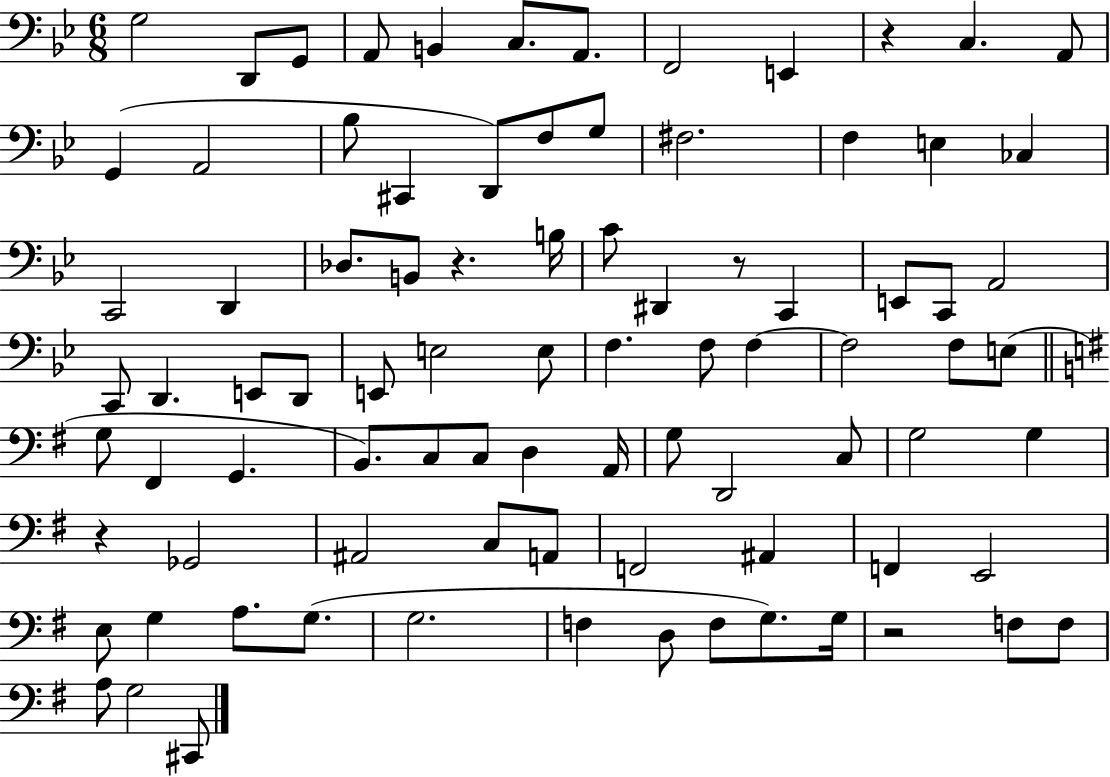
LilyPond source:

{
  \clef bass
  \numericTimeSignature
  \time 6/8
  \key bes \major
  g2 d,8 g,8 | a,8 b,4 c8. a,8. | f,2 e,4 | r4 c4. a,8 | \break g,4( a,2 | bes8 cis,4 d,8) f8 g8 | fis2. | f4 e4 ces4 | \break c,2 d,4 | des8. b,8 r4. b16 | c'8 dis,4 r8 c,4 | e,8 c,8 a,2 | \break c,8 d,4. e,8 d,8 | e,8 e2 e8 | f4. f8 f4~ | f2 f8 e8( | \break \bar "||" \break \key g \major g8 fis,4 g,4. | b,8.) c8 c8 d4 a,16 | g8 d,2 c8 | g2 g4 | \break r4 ges,2 | ais,2 c8 a,8 | f,2 ais,4 | f,4 e,2 | \break e8 g4 a8. g8.( | g2. | f4 d8 f8 g8.) g16 | r2 f8 f8 | \break a8 g2 cis,8 | \bar "|."
}